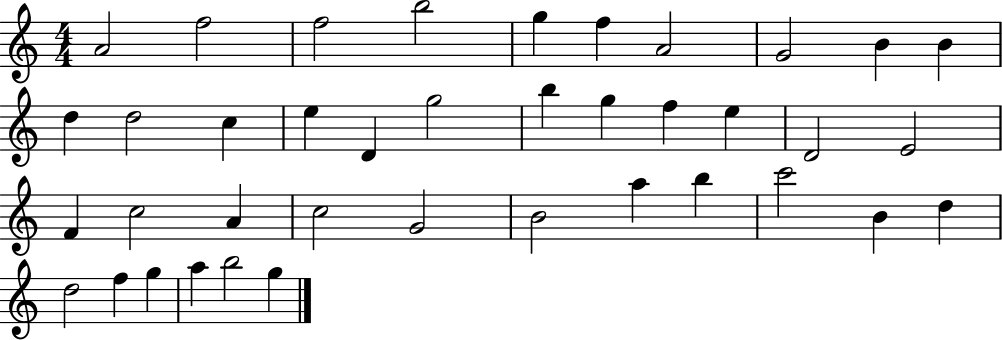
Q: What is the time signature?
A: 4/4